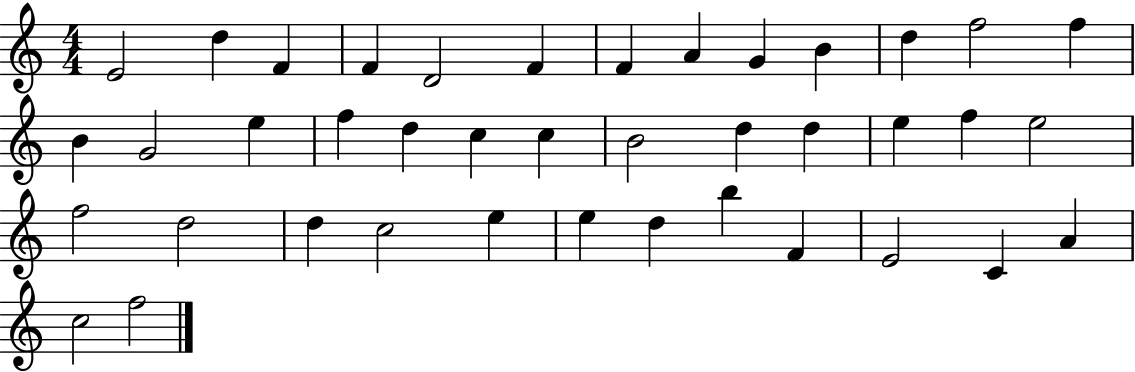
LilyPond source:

{
  \clef treble
  \numericTimeSignature
  \time 4/4
  \key c \major
  e'2 d''4 f'4 | f'4 d'2 f'4 | f'4 a'4 g'4 b'4 | d''4 f''2 f''4 | \break b'4 g'2 e''4 | f''4 d''4 c''4 c''4 | b'2 d''4 d''4 | e''4 f''4 e''2 | \break f''2 d''2 | d''4 c''2 e''4 | e''4 d''4 b''4 f'4 | e'2 c'4 a'4 | \break c''2 f''2 | \bar "|."
}